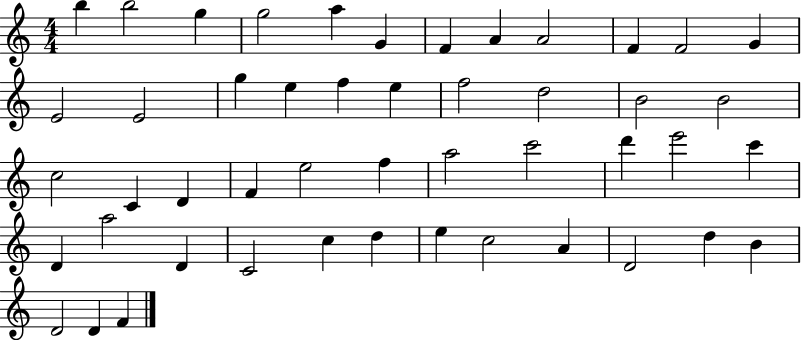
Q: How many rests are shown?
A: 0